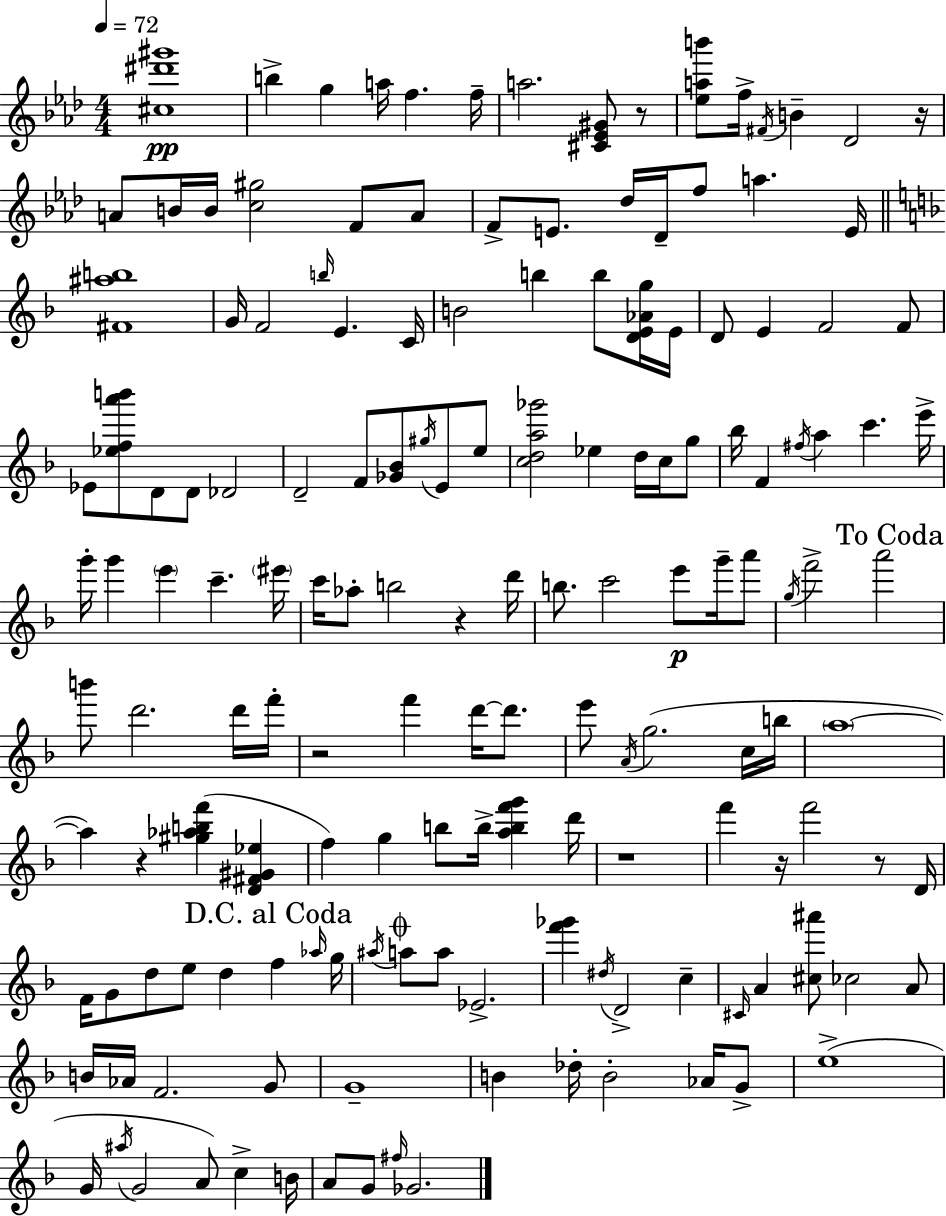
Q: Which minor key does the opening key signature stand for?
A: F minor